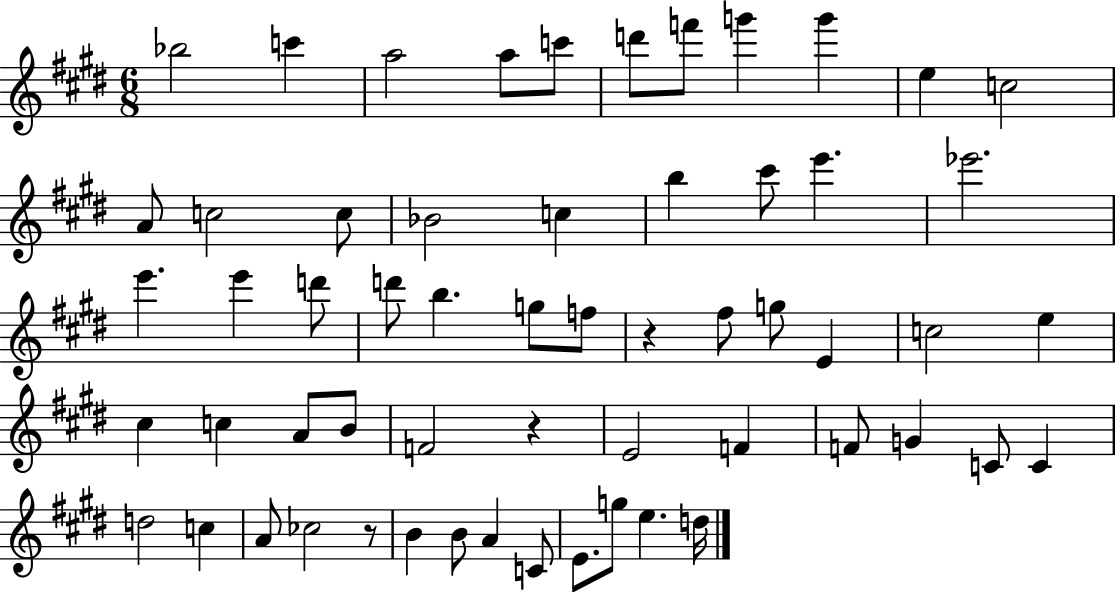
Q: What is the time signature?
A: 6/8